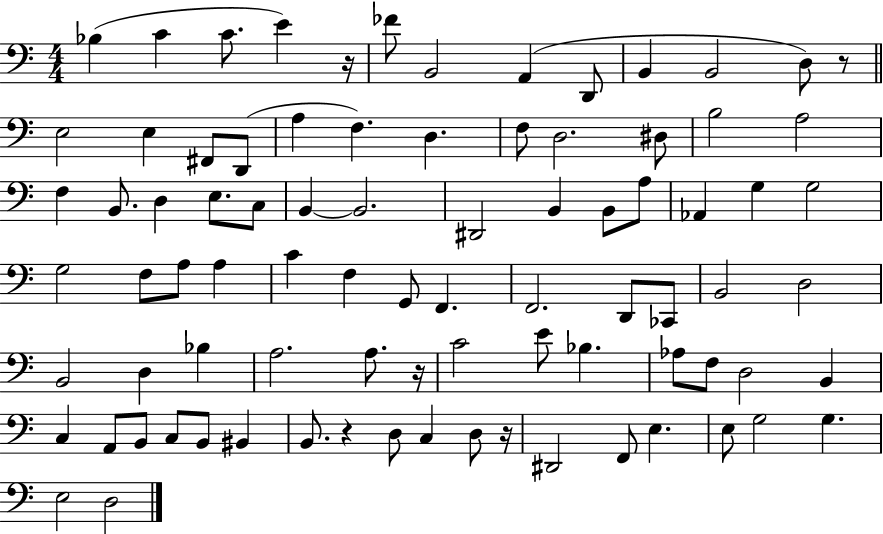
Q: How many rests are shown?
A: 5